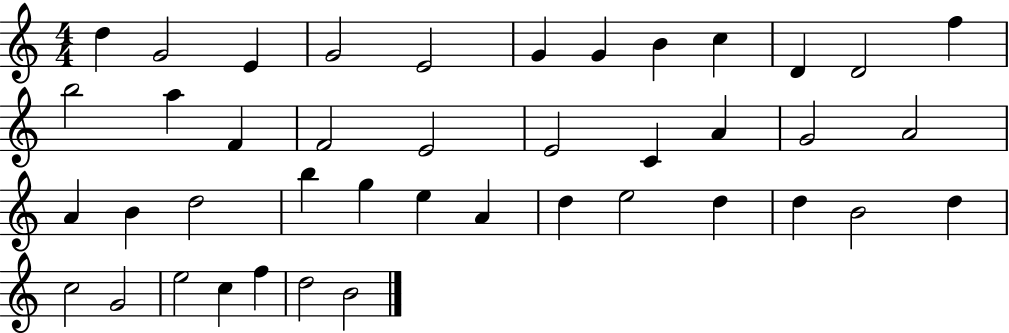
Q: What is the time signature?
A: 4/4